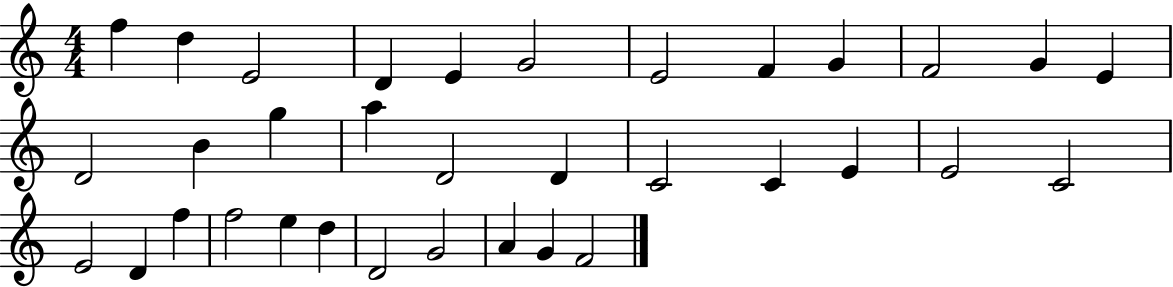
{
  \clef treble
  \numericTimeSignature
  \time 4/4
  \key c \major
  f''4 d''4 e'2 | d'4 e'4 g'2 | e'2 f'4 g'4 | f'2 g'4 e'4 | \break d'2 b'4 g''4 | a''4 d'2 d'4 | c'2 c'4 e'4 | e'2 c'2 | \break e'2 d'4 f''4 | f''2 e''4 d''4 | d'2 g'2 | a'4 g'4 f'2 | \break \bar "|."
}